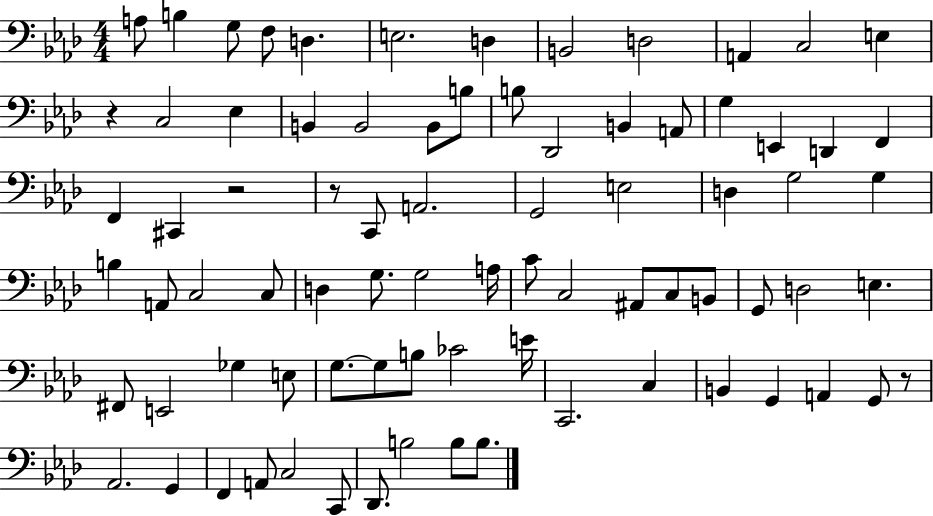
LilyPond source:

{
  \clef bass
  \numericTimeSignature
  \time 4/4
  \key aes \major
  a8 b4 g8 f8 d4. | e2. d4 | b,2 d2 | a,4 c2 e4 | \break r4 c2 ees4 | b,4 b,2 b,8 b8 | b8 des,2 b,4 a,8 | g4 e,4 d,4 f,4 | \break f,4 cis,4 r2 | r8 c,8 a,2. | g,2 e2 | d4 g2 g4 | \break b4 a,8 c2 c8 | d4 g8. g2 a16 | c'8 c2 ais,8 c8 b,8 | g,8 d2 e4. | \break fis,8 e,2 ges4 e8 | g8.~ g8 b8 ces'2 e'16 | c,2. c4 | b,4 g,4 a,4 g,8 r8 | \break aes,2. g,4 | f,4 a,8 c2 c,8 | des,8. b2 b8 b8. | \bar "|."
}